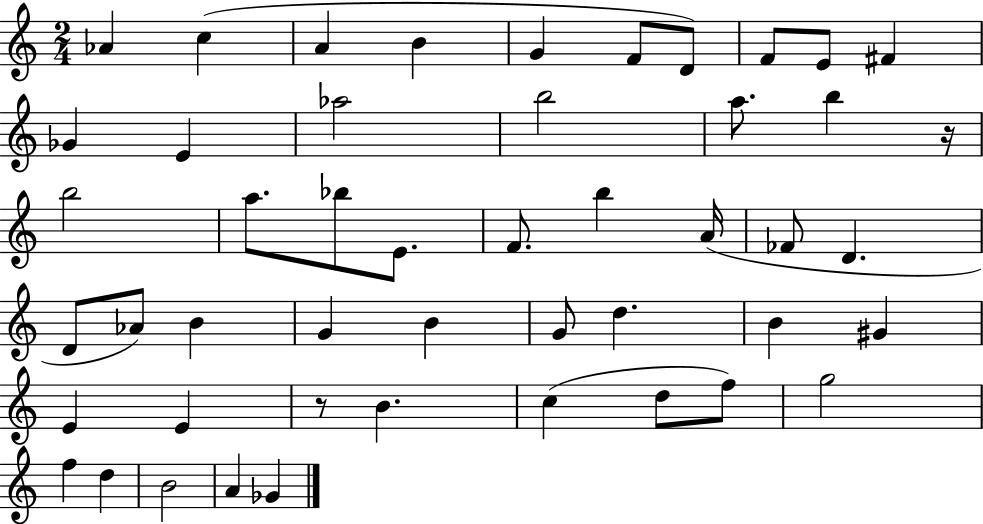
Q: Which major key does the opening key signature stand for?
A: C major